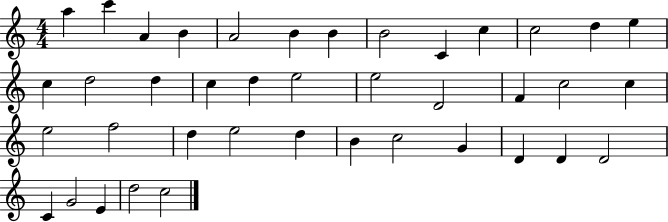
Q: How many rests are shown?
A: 0